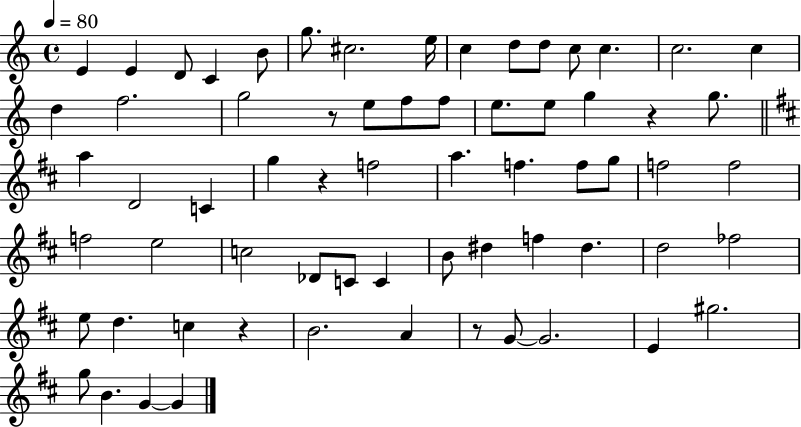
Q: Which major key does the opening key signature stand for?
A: C major